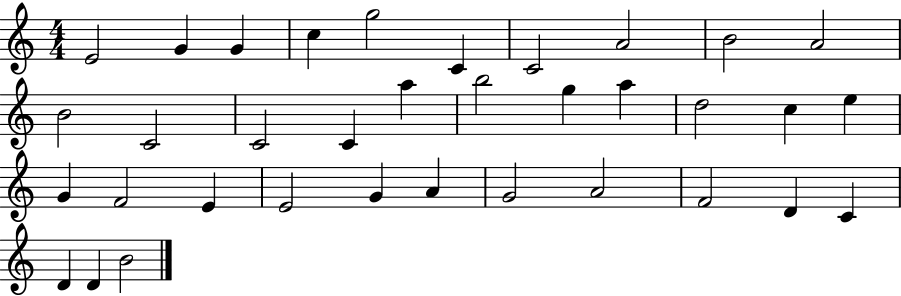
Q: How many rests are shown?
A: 0